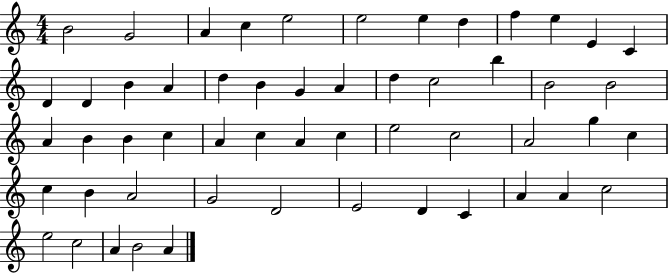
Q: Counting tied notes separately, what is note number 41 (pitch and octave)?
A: A4